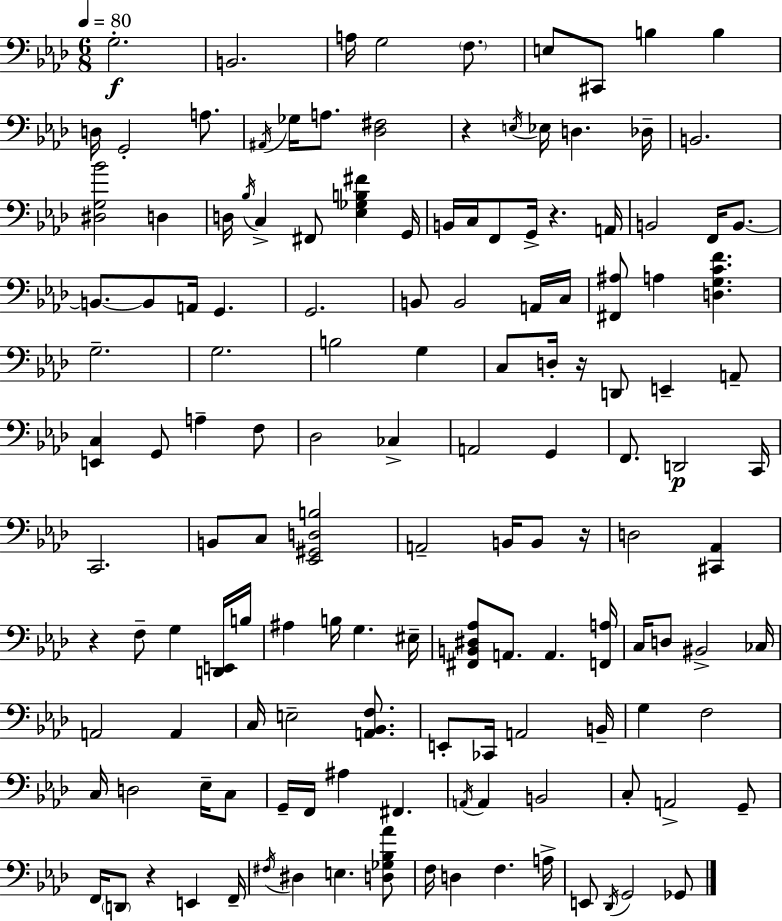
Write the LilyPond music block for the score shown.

{
  \clef bass
  \numericTimeSignature
  \time 6/8
  \key f \minor
  \tempo 4 = 80
  g2.-.\f | b,2. | a16 g2 \parenthesize f8. | e8 cis,8 b4 b4 | \break d16 g,2-. a8. | \acciaccatura { ais,16 } ges16 a8. <des fis>2 | r4 \acciaccatura { e16 } ees16 d4. des16-- | b,2. | \break <dis g bes'>2 d4 | d16 \acciaccatura { bes16 } c4-> fis,8 <ees ges b fis'>4 g,16 | b,16 c16 f,8 g,16-> r4. a,16 | b,2 f,16 b,8.~ | \break b,8.~ b,8 a,16 g,4. | g,2. | b,8 b,2 a,16 c16 | <fis, ais>8 a4 <d g c' f'>4. | \break g2.-- | g2. | b2 g4 | c8 d16-. r16 d,8 e,4-- a,8-- | \break <e, c>4 g,8 a4-- f8 | des2 ces4-> | a,2 g,4 | f,8. d,2\p c,16 | \break c,2. | b,8 c8 <ees, gis, d b>2 | a,2-- b,16 b,8 r16 | d2 <cis, aes,>4 | \break r4 f8-- g4 <d, e,>16 b16 | ais4 b16 g4. eis16-- | <fis, b, dis aes>8 a,8. a,4. <f, a>16 | c16 d8 bis,2-> ces16 | \break a,2 a,4 | c16 e2-- <a, bes, f>8. | e,8-. ces,16 a,2 b,16-- | g4 f2 | \break c16 d2 ees16-- c8 | g,16-- f,16 ais4 fis,4. | \acciaccatura { a,16 } a,4 b,2 | c8-. a,2-> g,8-- | \break f,16 \parenthesize d,8 r4 e,4 f,16-- | \acciaccatura { fis16 } dis4 e4. <d ges bes aes'>8 | f16 d4 f4. a16-> | e,8 \acciaccatura { des,16 } g,2 ges,8 | \break \bar "|."
}